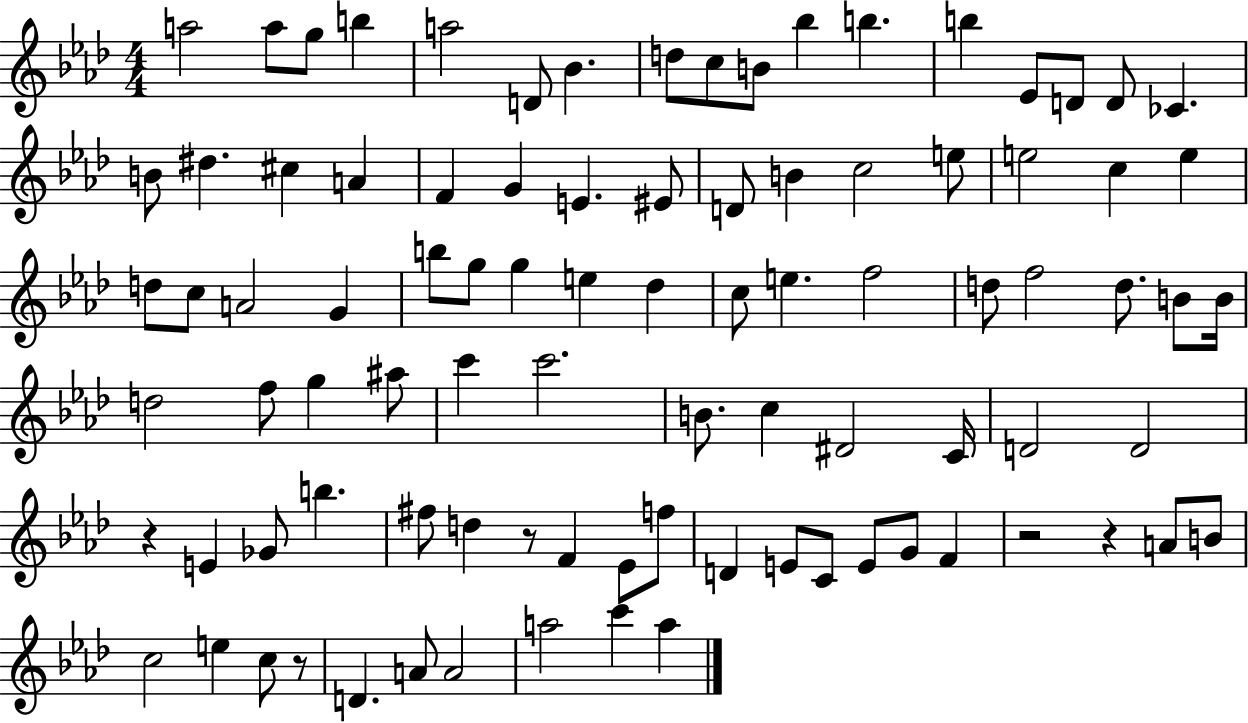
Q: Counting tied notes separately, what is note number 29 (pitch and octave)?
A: E5